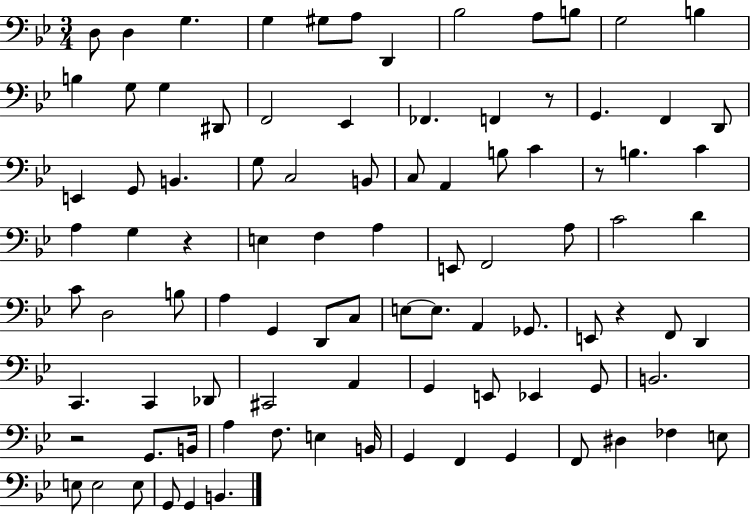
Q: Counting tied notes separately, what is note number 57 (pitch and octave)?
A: E2